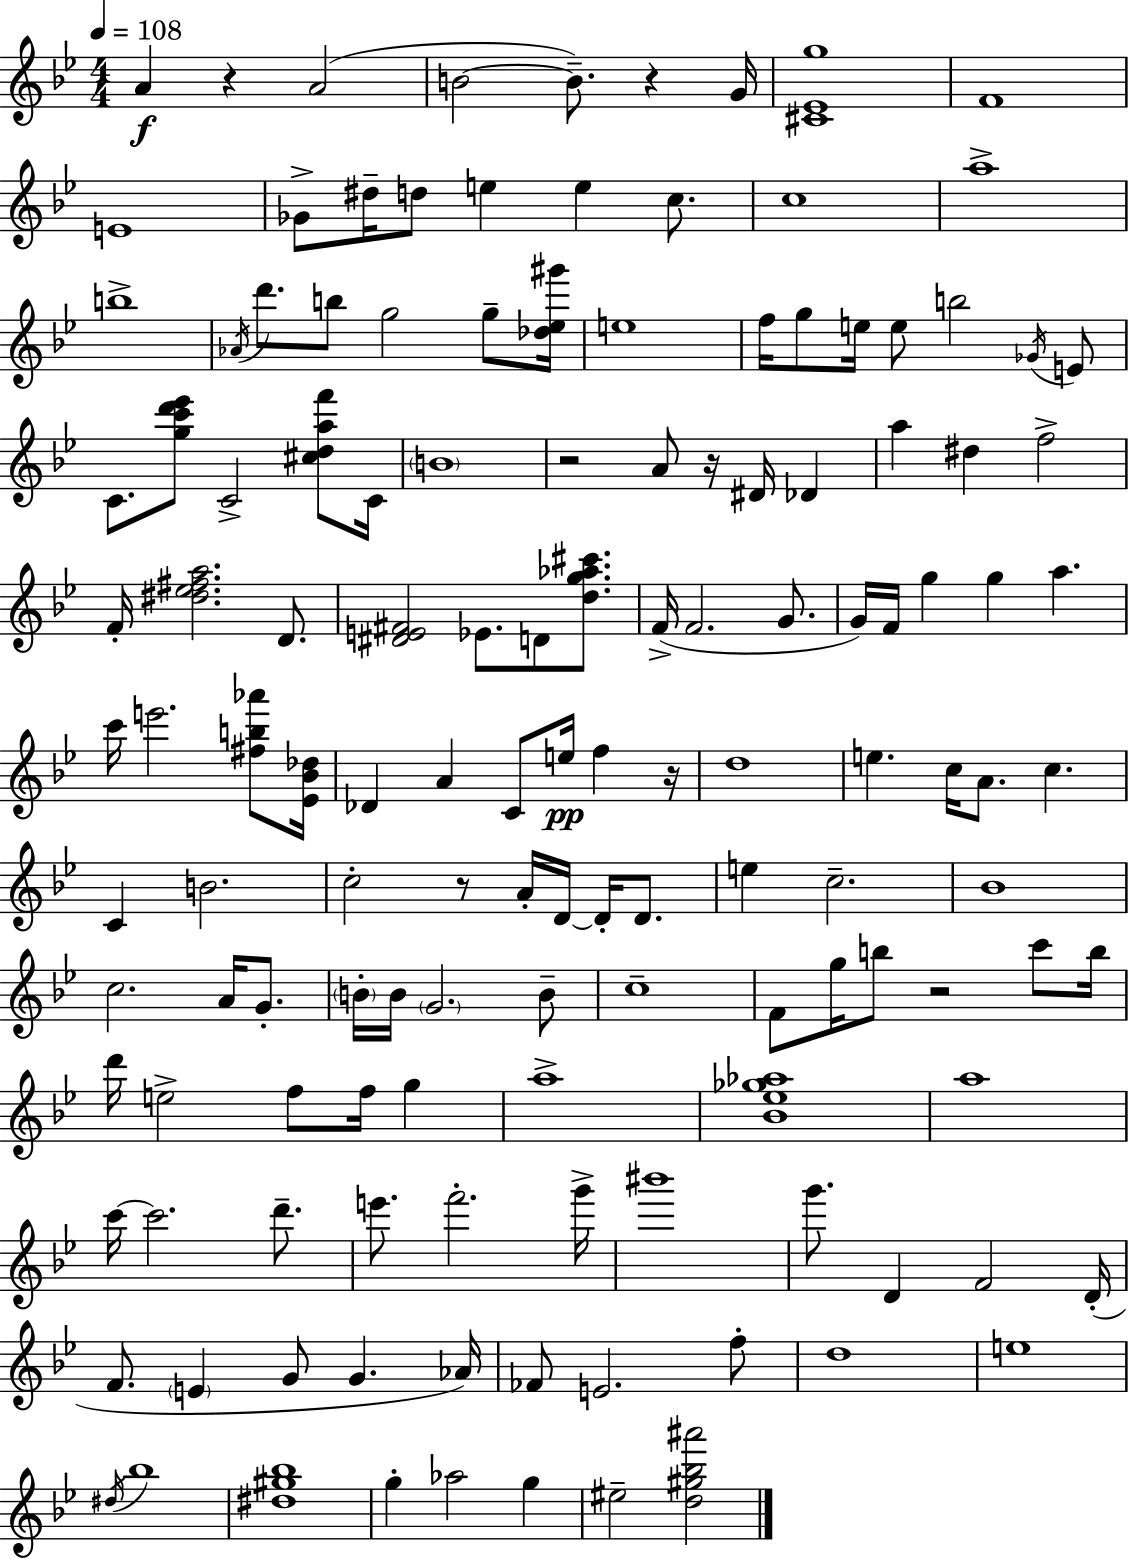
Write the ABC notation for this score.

X:1
T:
M:4/4
L:1/8
Q:1/4=108
K:Gm
!f!A2 z2 (A4 | =B4- !tenuto!=B3/2) z2 G/2 | [^CEg]8 | F8 |
=E8 | !accent!_G !tenuto!^d/2 =d =e2 =e2 c3/2 | c8 | !accent!a8 |
!accent!=b8 | {/_A/2} d'3/2 =b g4 !tenuto!g [_de^g']/2 | =e8 | f/2 g =e/2 =e =b4 {/_G/2} =E |
C3/2 [gc'd'e'] !accent!C4 [^cdaf'] =C/2 | =B8 | z4 A z/2 ^D/2 _D2 | a2 ^d2 !accent!f4 |
.F/2 [^de^fa]6 =D3/2 | [^D=E^F]4 _E3/2 =D [=dg_a^c']3/2 | (!accent!F/2 F6 G3/2 | G/2) F/2 g2 g2 a3 |
c'/2 =e'6 [^f=b_a'] [_E_B_d]/2 | _D2 A2 C !pp!=e/2 f2 z/2 | d8 | =e3 c/2 A3/2 c3 |
C2 =B6 | .c4 z .A/2 D/2- .D/2 D3/2 | =e2 !tenuto!c6 | B8 |
c6 A/2 .G3/2 | .=B/2 =B/2 G6 !tenuto!=B | !tenuto!c8 | F g/2 =b z4 c' =b/2 |
d'/2 !accent!=e4 f f/2 g2 | !accent!a8 | [Be_g_a]8 | a8 |
c'/2- c'6 !tenuto!d'3/2 | =e'3/2 .f'6 !accent!g'/2 | ^b'8 | g'3/2 D2 F4 (.D/2 |
F3/2 =E2 G G3 _A/2) | _F =E6 .=f | d8 | =e8 |
{/^d/2} b8 | [^d^gb]8 | .g2 _a4 g2 | !tenuto!^e4 [d^gb^a']4 |]